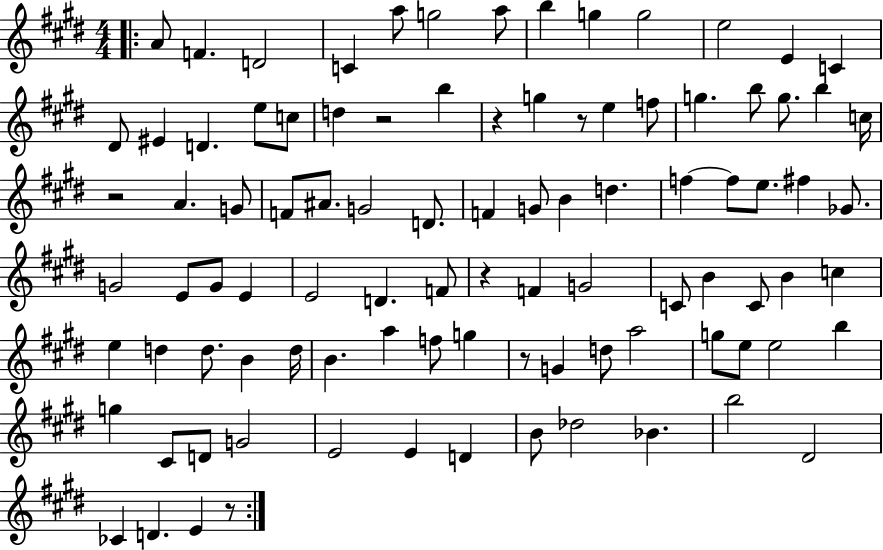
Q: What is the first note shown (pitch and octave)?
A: A4